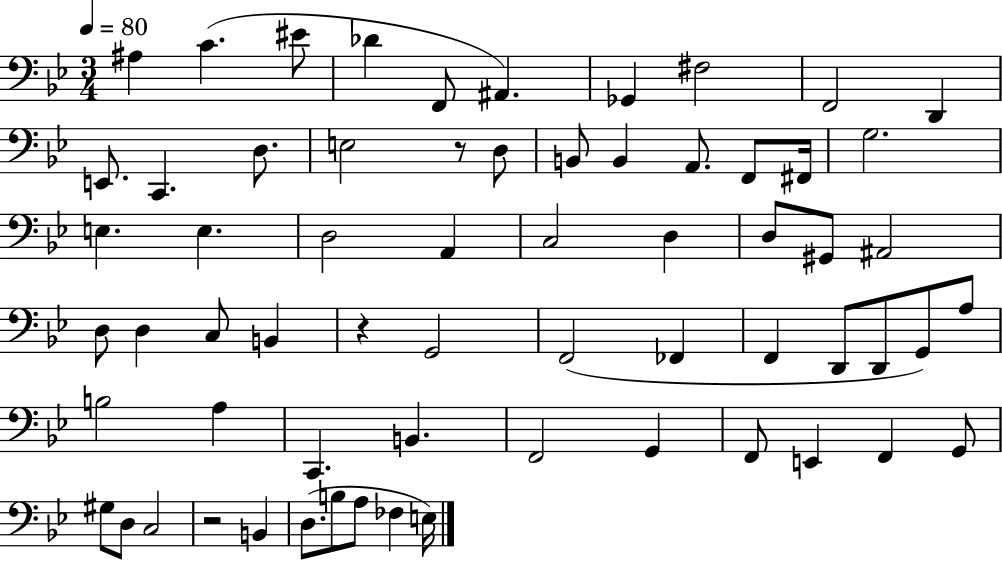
{
  \clef bass
  \numericTimeSignature
  \time 3/4
  \key bes \major
  \tempo 4 = 80
  ais4 c'4.( eis'8 | des'4 f,8 ais,4.) | ges,4 fis2 | f,2 d,4 | \break e,8. c,4. d8. | e2 r8 d8 | b,8 b,4 a,8. f,8 fis,16 | g2. | \break e4. e4. | d2 a,4 | c2 d4 | d8 gis,8 ais,2 | \break d8 d4 c8 b,4 | r4 g,2 | f,2( fes,4 | f,4 d,8 d,8 g,8) a8 | \break b2 a4 | c,4. b,4. | f,2 g,4 | f,8 e,4 f,4 g,8 | \break gis8 d8 c2 | r2 b,4 | d8.( b8 a8 fes4 e16) | \bar "|."
}